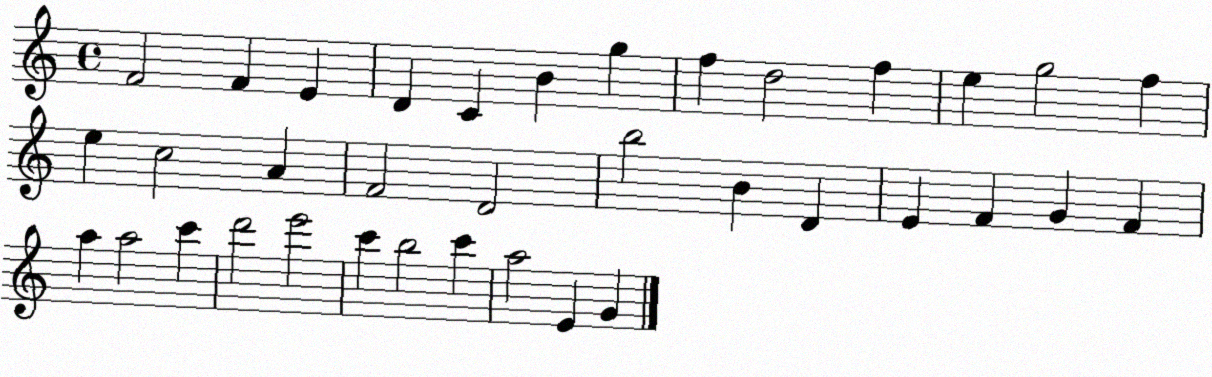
X:1
T:
M:C
L:1/8
K:C
F4 F2 E2 | D2 C2 B2 g2 | f2 d4 f2 | e2 g4 f2 |
e2 c4 A2 | F4 D4 | b4 B2 D2 | E2 F2 G2 F2 |
a2 a4 c'2 | d'4 e'4 | c'2 b4 c'2 | a4 E2 G2 |]